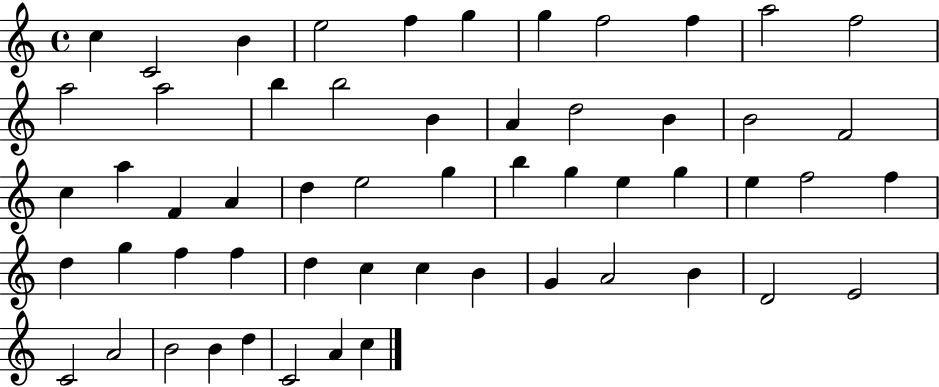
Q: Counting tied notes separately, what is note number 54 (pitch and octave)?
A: C4